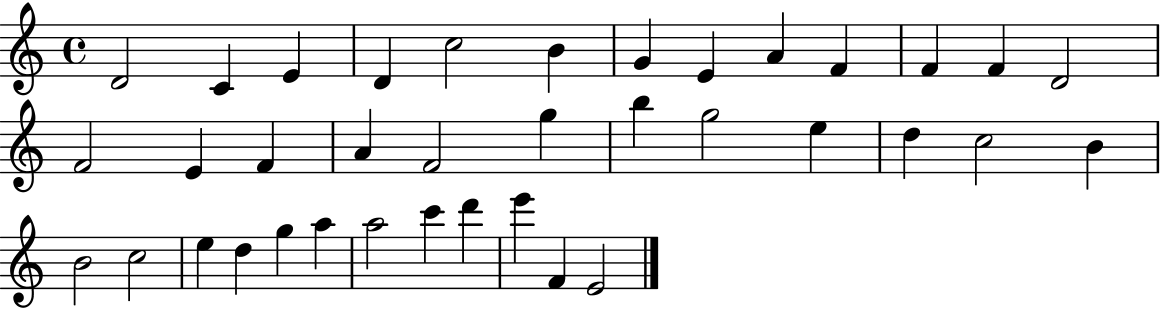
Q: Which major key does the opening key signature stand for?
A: C major